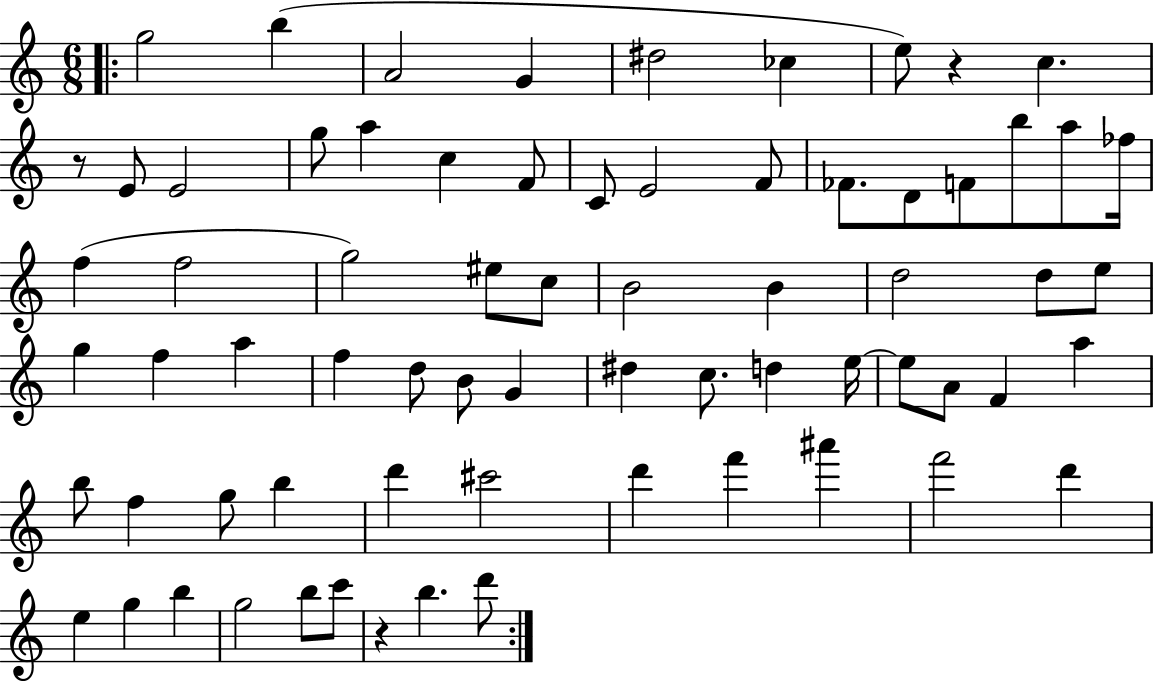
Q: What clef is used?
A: treble